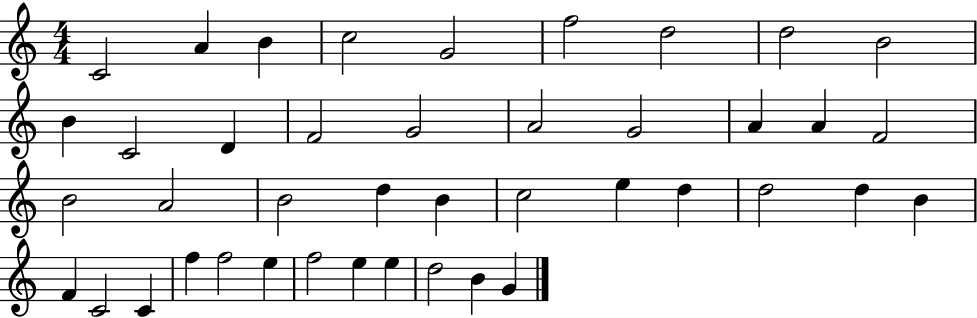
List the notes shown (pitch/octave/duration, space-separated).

C4/h A4/q B4/q C5/h G4/h F5/h D5/h D5/h B4/h B4/q C4/h D4/q F4/h G4/h A4/h G4/h A4/q A4/q F4/h B4/h A4/h B4/h D5/q B4/q C5/h E5/q D5/q D5/h D5/q B4/q F4/q C4/h C4/q F5/q F5/h E5/q F5/h E5/q E5/q D5/h B4/q G4/q